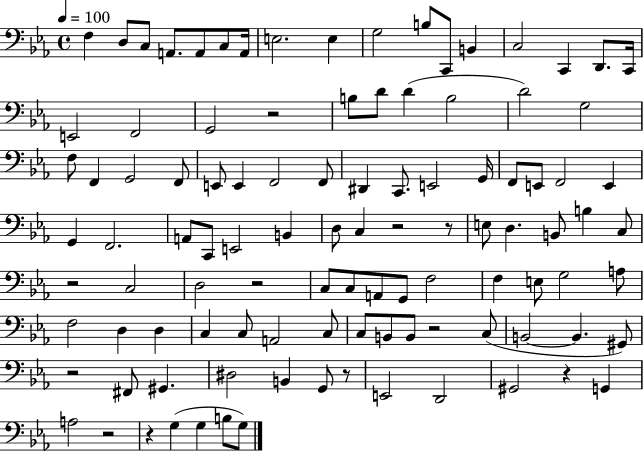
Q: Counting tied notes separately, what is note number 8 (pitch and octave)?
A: E3